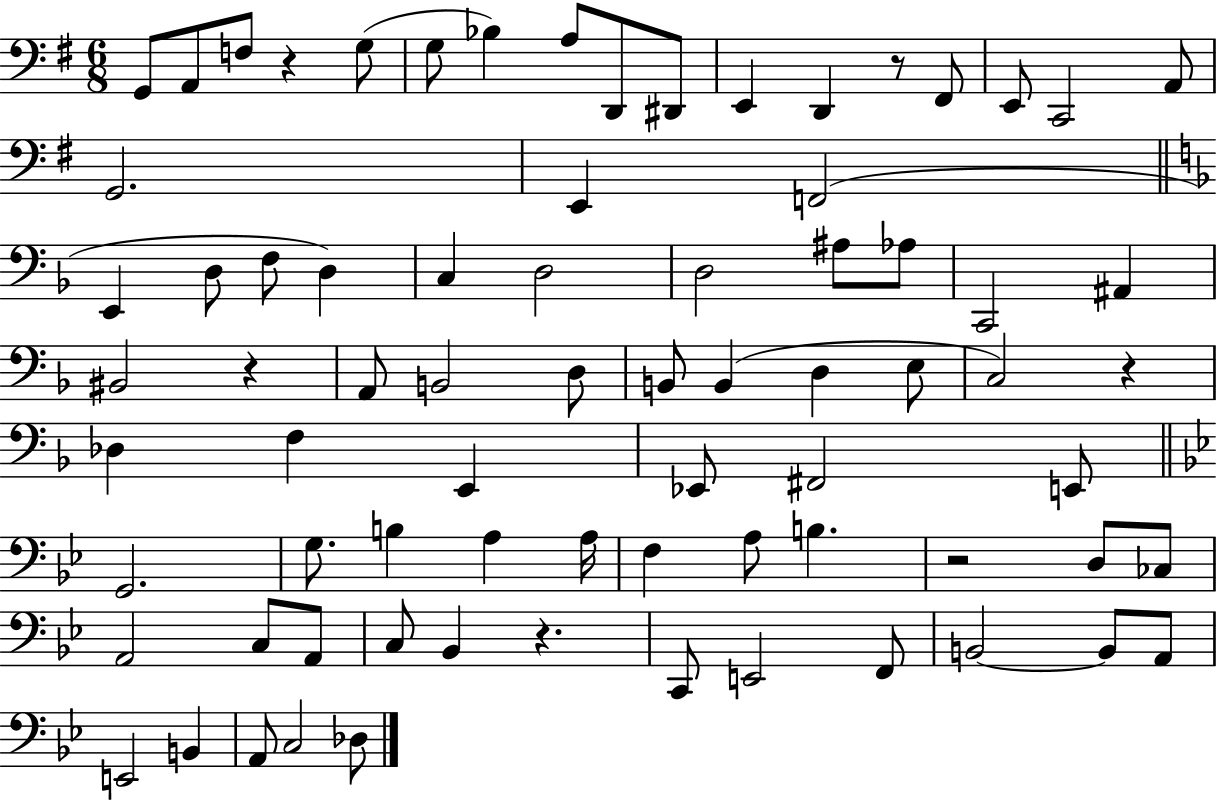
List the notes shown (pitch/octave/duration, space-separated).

G2/e A2/e F3/e R/q G3/e G3/e Bb3/q A3/e D2/e D#2/e E2/q D2/q R/e F#2/e E2/e C2/h A2/e G2/h. E2/q F2/h E2/q D3/e F3/e D3/q C3/q D3/h D3/h A#3/e Ab3/e C2/h A#2/q B#2/h R/q A2/e B2/h D3/e B2/e B2/q D3/q E3/e C3/h R/q Db3/q F3/q E2/q Eb2/e F#2/h E2/e G2/h. G3/e. B3/q A3/q A3/s F3/q A3/e B3/q. R/h D3/e Cb3/e A2/h C3/e A2/e C3/e Bb2/q R/q. C2/e E2/h F2/e B2/h B2/e A2/e E2/h B2/q A2/e C3/h Db3/e